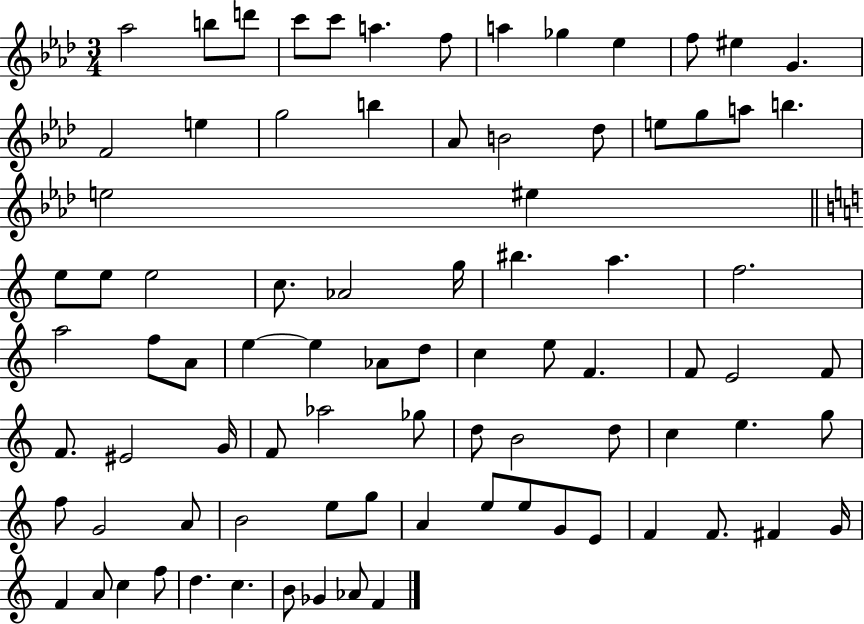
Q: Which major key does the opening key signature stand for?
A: Ab major